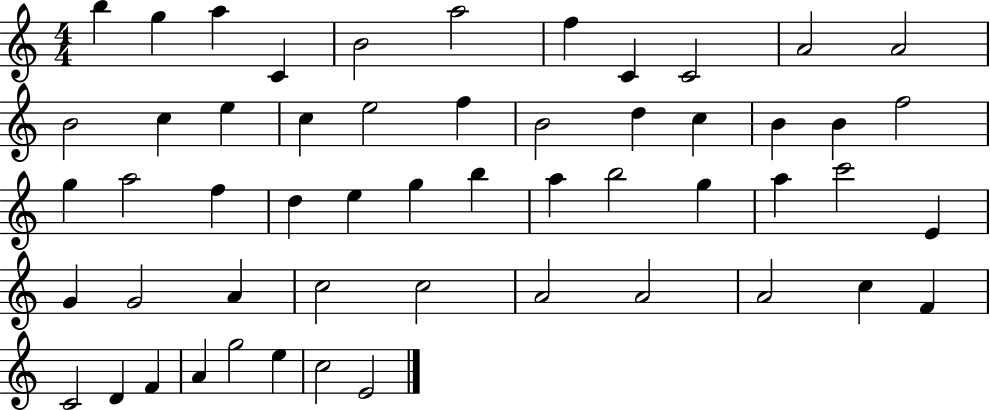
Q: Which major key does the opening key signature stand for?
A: C major